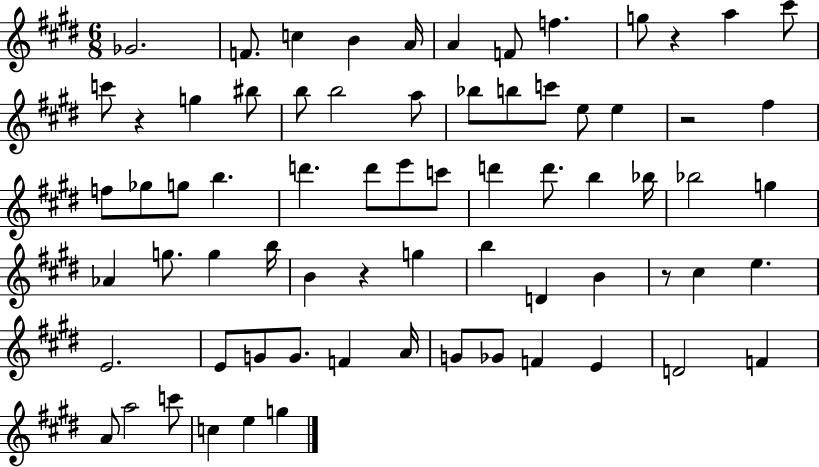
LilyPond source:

{
  \clef treble
  \numericTimeSignature
  \time 6/8
  \key e \major
  ges'2. | f'8. c''4 b'4 a'16 | a'4 f'8 f''4. | g''8 r4 a''4 cis'''8 | \break c'''8 r4 g''4 bis''8 | b''8 b''2 a''8 | bes''8 b''8 c'''8 e''8 e''4 | r2 fis''4 | \break f''8 ges''8 g''8 b''4. | d'''4. d'''8 e'''8 c'''8 | d'''4 d'''8. b''4 bes''16 | bes''2 g''4 | \break aes'4 g''8. g''4 b''16 | b'4 r4 g''4 | b''4 d'4 b'4 | r8 cis''4 e''4. | \break e'2. | e'8 g'8 g'8. f'4 a'16 | g'8 ges'8 f'4 e'4 | d'2 f'4 | \break a'8 a''2 c'''8 | c''4 e''4 g''4 | \bar "|."
}